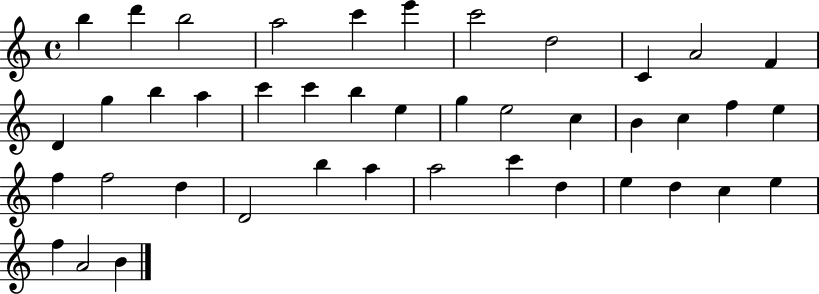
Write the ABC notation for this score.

X:1
T:
M:C
L:1/8
K:C
b2 d'2 b4 | a4 c'2 e'2 | c'4 d4 | C2 A4 F2 |
D2 g2 b2 a2 | c'2 c'2 b2 e2 | g2 e4 c2 | B2 c2 f2 e2 |
f2 f4 d2 | D4 b2 a2 | a4 c'2 d2 | e2 d2 c2 e2 |
f2 A4 B2 |]